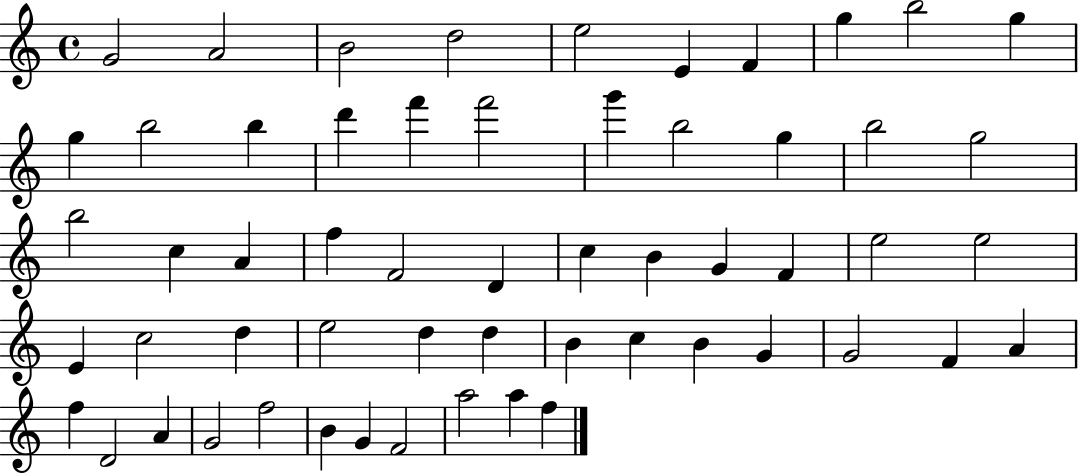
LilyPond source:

{
  \clef treble
  \time 4/4
  \defaultTimeSignature
  \key c \major
  g'2 a'2 | b'2 d''2 | e''2 e'4 f'4 | g''4 b''2 g''4 | \break g''4 b''2 b''4 | d'''4 f'''4 f'''2 | g'''4 b''2 g''4 | b''2 g''2 | \break b''2 c''4 a'4 | f''4 f'2 d'4 | c''4 b'4 g'4 f'4 | e''2 e''2 | \break e'4 c''2 d''4 | e''2 d''4 d''4 | b'4 c''4 b'4 g'4 | g'2 f'4 a'4 | \break f''4 d'2 a'4 | g'2 f''2 | b'4 g'4 f'2 | a''2 a''4 f''4 | \break \bar "|."
}